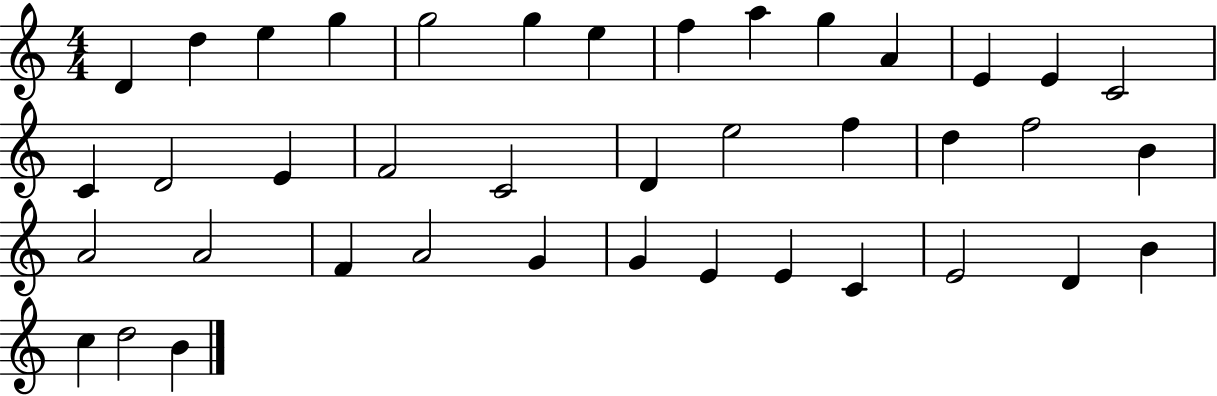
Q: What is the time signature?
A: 4/4